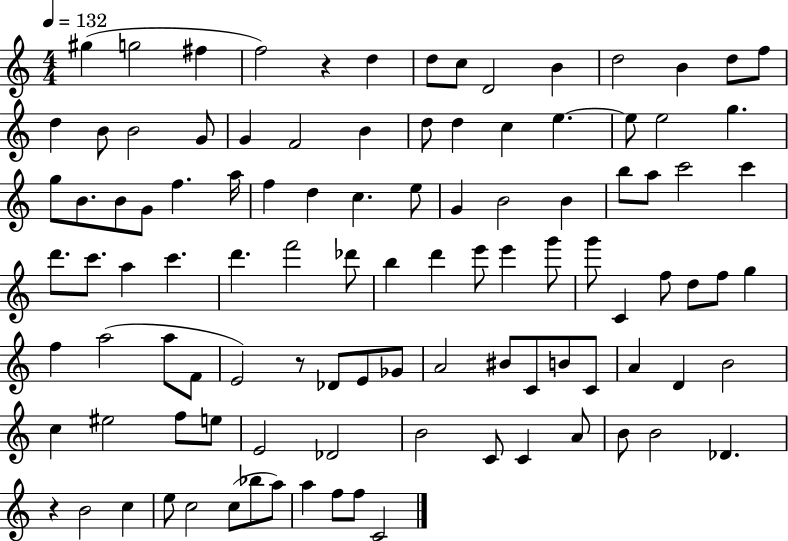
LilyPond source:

{
  \clef treble
  \numericTimeSignature
  \time 4/4
  \key c \major
  \tempo 4 = 132
  gis''4( g''2 fis''4 | f''2) r4 d''4 | d''8 c''8 d'2 b'4 | d''2 b'4 d''8 f''8 | \break d''4 b'8 b'2 g'8 | g'4 f'2 b'4 | d''8 d''4 c''4 e''4.~ | e''8 e''2 g''4. | \break g''8 b'8. b'8 g'8 f''4. a''16 | f''4 d''4 c''4. e''8 | g'4 b'2 b'4 | b''8 a''8 c'''2 c'''4 | \break d'''8. c'''8. a''4 c'''4. | d'''4. f'''2 des'''8 | b''4 d'''4 e'''8 e'''4 g'''8 | g'''8 c'4 f''8 d''8 f''8 g''4 | \break f''4 a''2( a''8 f'8 | e'2) r8 des'8 e'8 ges'8 | a'2 bis'8 c'8 b'8 c'8 | a'4 d'4 b'2 | \break c''4 eis''2 f''8 e''8 | e'2 des'2 | b'2 c'8 c'4 a'8 | b'8 b'2 des'4. | \break r4 b'2 c''4 | e''8 c''2 c''8( bes''8 a''8) | a''4 f''8 f''8 c'2 | \bar "|."
}